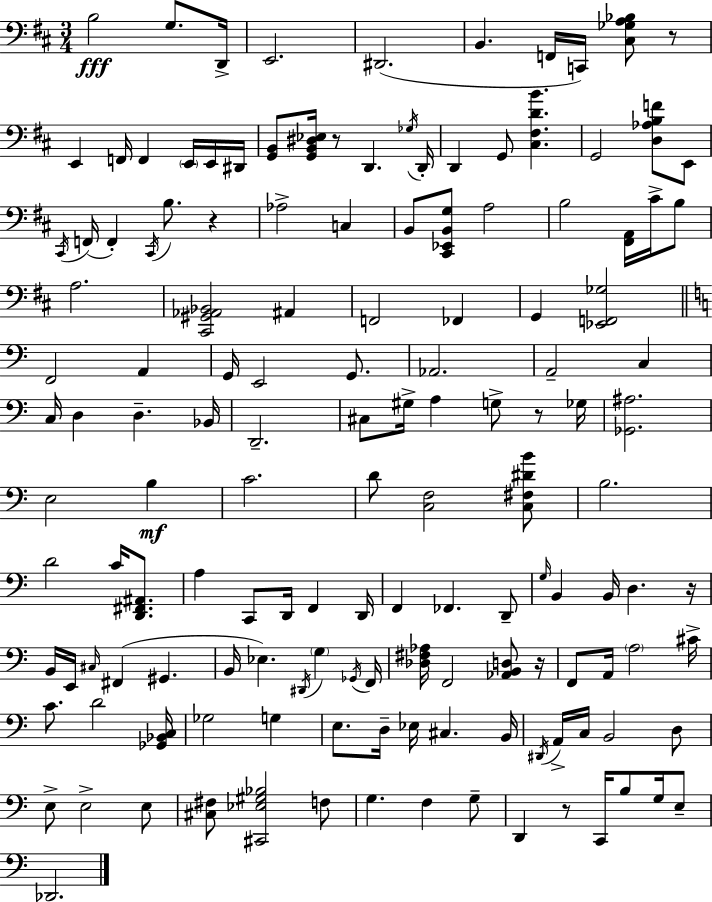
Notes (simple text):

B3/h G3/e. D2/s E2/h. D#2/h. B2/q. F2/s C2/s [C#3,Gb3,A3,Bb3]/e R/e E2/q F2/s F2/q E2/s E2/s D#2/s [G2,B2]/e [G2,B2,D#3,Eb3]/s R/e D2/q. {Gb3/s} D2/s D2/q G2/e [C#3,F#3,D4,B4]/q. G2/h [D3,Ab3,B3,F4]/e E2/e {C#2/s} F2/s F2/q {C#2/s} B3/e. R/q Ab3/h C3/q B2/e [C#2,Eb2,B2,G3]/e A3/h B3/h [F#2,A2]/s C#4/s B3/e A3/h. [C#2,G#2,Ab2,Bb2]/h A#2/q F2/h Fb2/q G2/q [Eb2,F2,Gb3]/h F2/h A2/q G2/s E2/h G2/e. Ab2/h. A2/h C3/q C3/s D3/q D3/q. Bb2/s D2/h. C#3/e G#3/s A3/q G3/e R/e Gb3/s [Gb2,A#3]/h. E3/h B3/q C4/h. D4/e [C3,F3]/h [C3,F#3,D#4,B4]/e B3/h. D4/h C4/s [D2,F#2,A#2]/e. A3/q C2/e D2/s F2/q D2/s F2/q Fb2/q. D2/e {G3/s} B2/q B2/s D3/q. R/s B2/s E2/s {C#3/s} F#2/q G#2/q. B2/s Eb3/q. {D#2/s} G3/q {Gb2/s} F2/s [Db3,F#3,Ab3]/s F2/h [Ab2,B2,D3]/e R/s F2/e A2/s A3/h C#4/s C4/e. D4/h [Gb2,Bb2,C3]/s Gb3/h G3/q E3/e. D3/s Eb3/s C#3/q. B2/s {D#2/s} A2/s C3/s B2/h D3/e E3/e E3/h E3/e [C#3,F#3]/e [C#2,Eb3,G#3,Bb3]/h F3/e G3/q. F3/q G3/e D2/q R/e C2/s B3/e G3/s E3/e Db2/h.